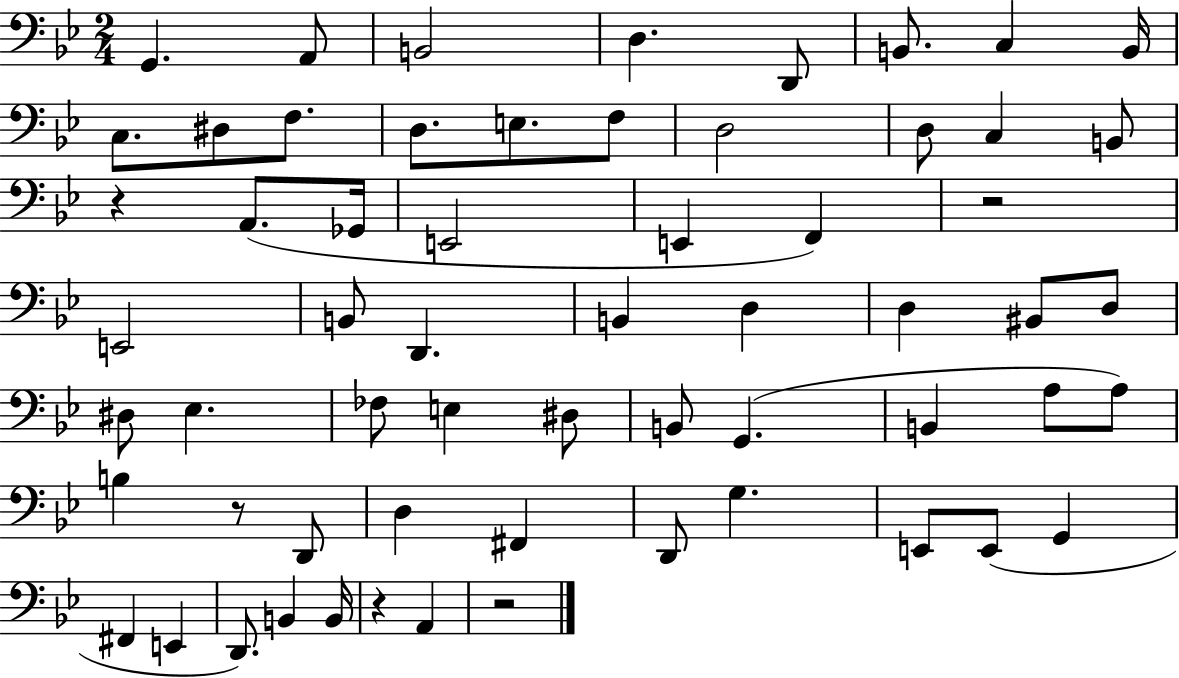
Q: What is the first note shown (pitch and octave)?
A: G2